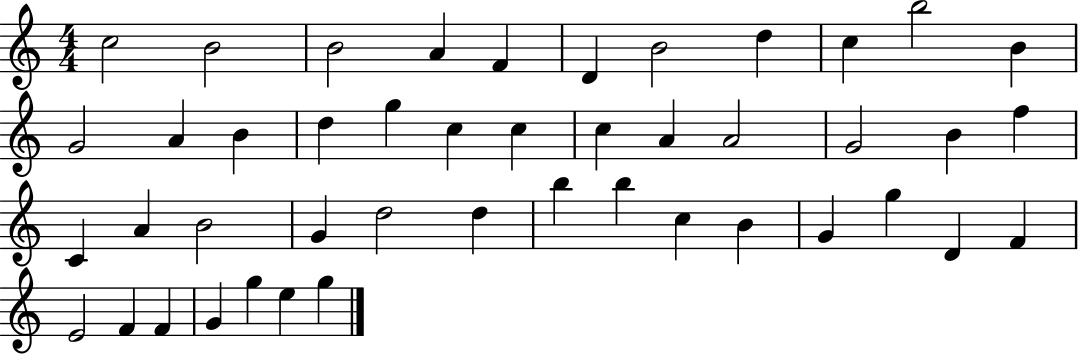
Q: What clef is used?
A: treble